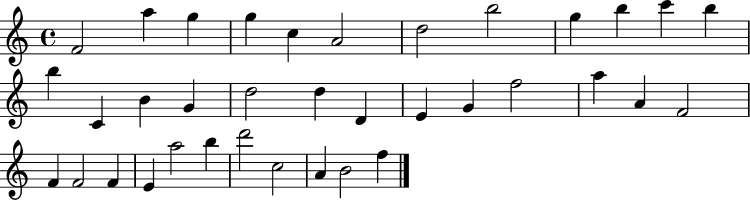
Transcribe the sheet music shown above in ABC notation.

X:1
T:
M:C
L:1/8
K:C
F4 a2 g2 | g2 c2 A4 | d4 b4 | g2 b2 c'2 b2 |
b2 C2 B2 G2 | d4 d2 D2 | E2 G2 f4 | a2 A2 F4 |
F2 F4 F2 | E2 a4 b2 | d'4 c4 | A2 B4 f2 |]